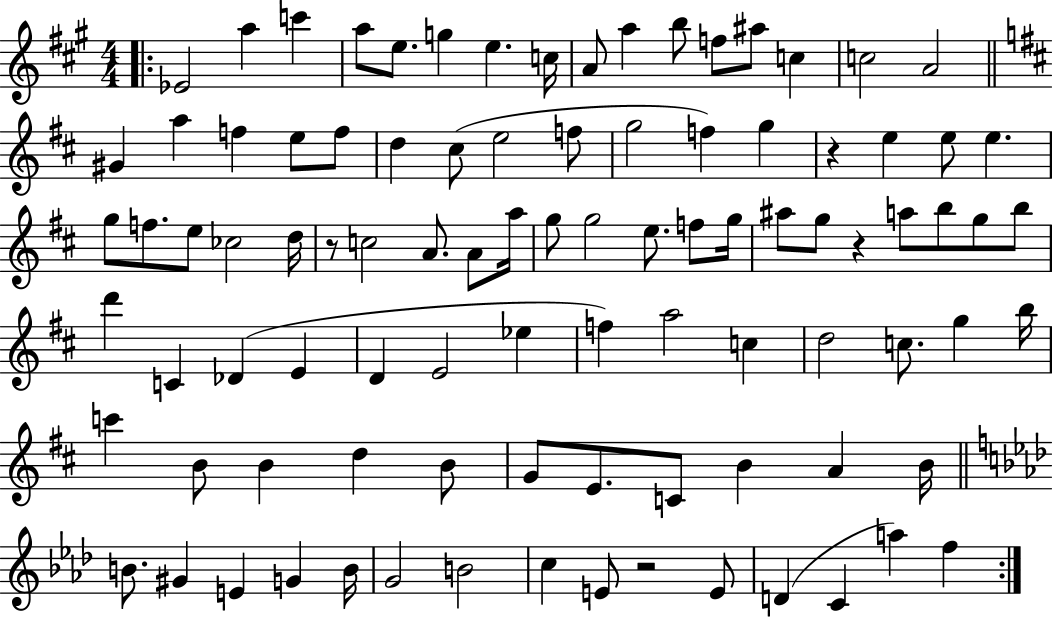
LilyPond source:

{
  \clef treble
  \numericTimeSignature
  \time 4/4
  \key a \major
  \repeat volta 2 { \bar ".|:" ees'2 a''4 c'''4 | a''8 e''8. g''4 e''4. c''16 | a'8 a''4 b''8 f''8 ais''8 c''4 | c''2 a'2 | \break \bar "||" \break \key d \major gis'4 a''4 f''4 e''8 f''8 | d''4 cis''8( e''2 f''8 | g''2 f''4) g''4 | r4 e''4 e''8 e''4. | \break g''8 f''8. e''8 ces''2 d''16 | r8 c''2 a'8. a'8 a''16 | g''8 g''2 e''8. f''8 g''16 | ais''8 g''8 r4 a''8 b''8 g''8 b''8 | \break d'''4 c'4 des'4( e'4 | d'4 e'2 ees''4 | f''4) a''2 c''4 | d''2 c''8. g''4 b''16 | \break c'''4 b'8 b'4 d''4 b'8 | g'8 e'8. c'8 b'4 a'4 b'16 | \bar "||" \break \key aes \major b'8. gis'4 e'4 g'4 b'16 | g'2 b'2 | c''4 e'8 r2 e'8 | d'4( c'4 a''4) f''4 | \break }
}